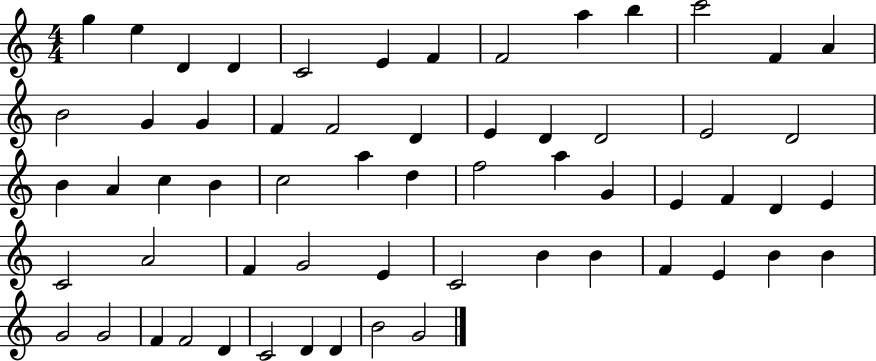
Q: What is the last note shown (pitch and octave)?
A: G4